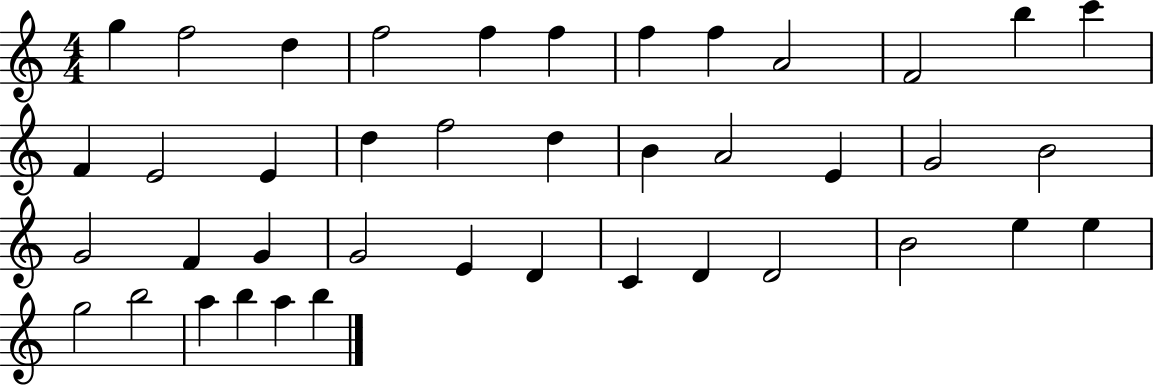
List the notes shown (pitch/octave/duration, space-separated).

G5/q F5/h D5/q F5/h F5/q F5/q F5/q F5/q A4/h F4/h B5/q C6/q F4/q E4/h E4/q D5/q F5/h D5/q B4/q A4/h E4/q G4/h B4/h G4/h F4/q G4/q G4/h E4/q D4/q C4/q D4/q D4/h B4/h E5/q E5/q G5/h B5/h A5/q B5/q A5/q B5/q